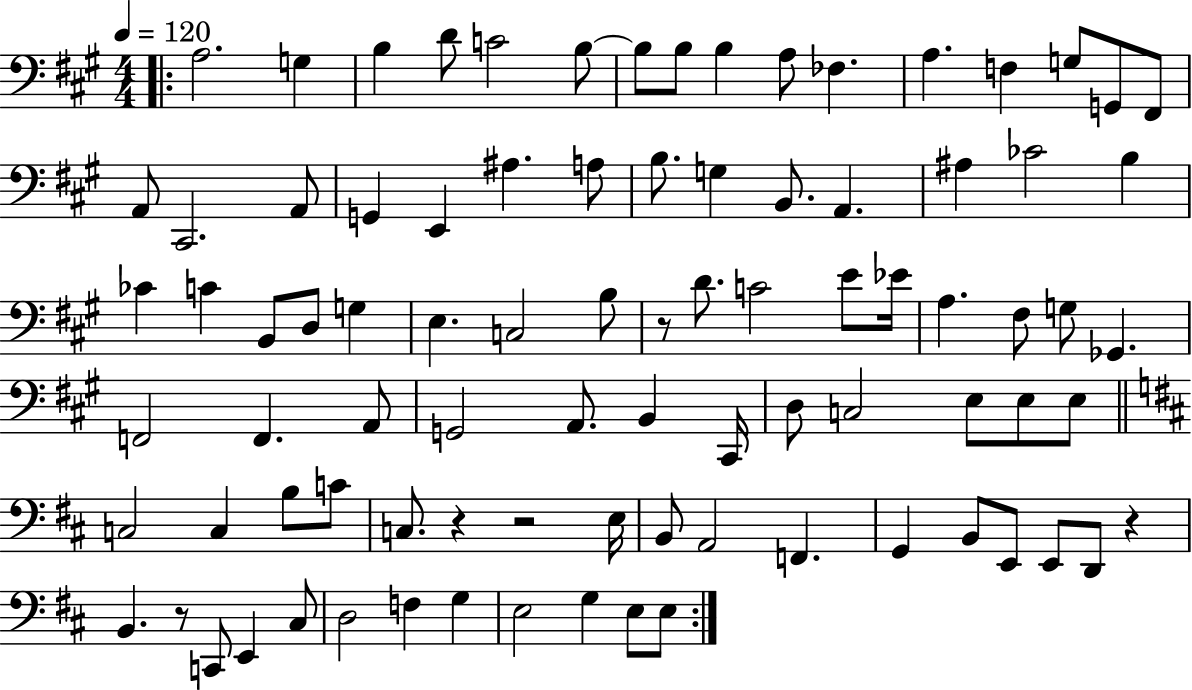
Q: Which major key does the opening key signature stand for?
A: A major